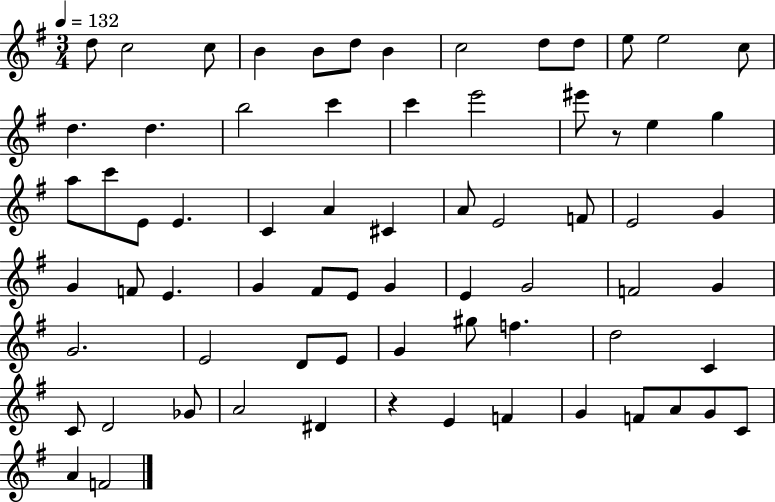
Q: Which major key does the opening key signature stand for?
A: G major